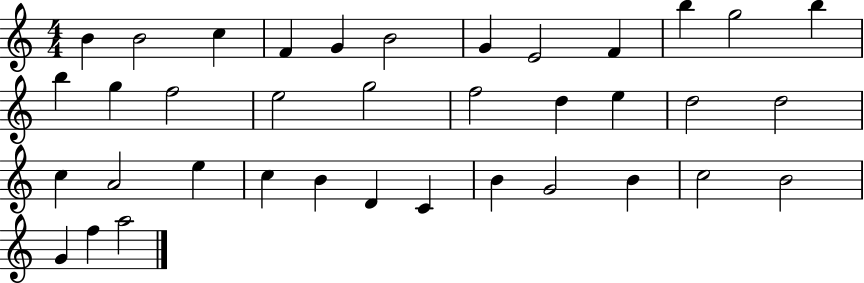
X:1
T:
M:4/4
L:1/8
K:C
B2 B4 c2 | F2 G2 B4 | G2 E4 F2 | b2 g4 b2 |
b2 g2 f4 | e4 g4 | f4 d2 e2 | d4 d4 |
c2 A4 e2 | c2 B2 D2 C2 | B2 G4 B2 | c4 B4 |
G2 f2 a4 |]